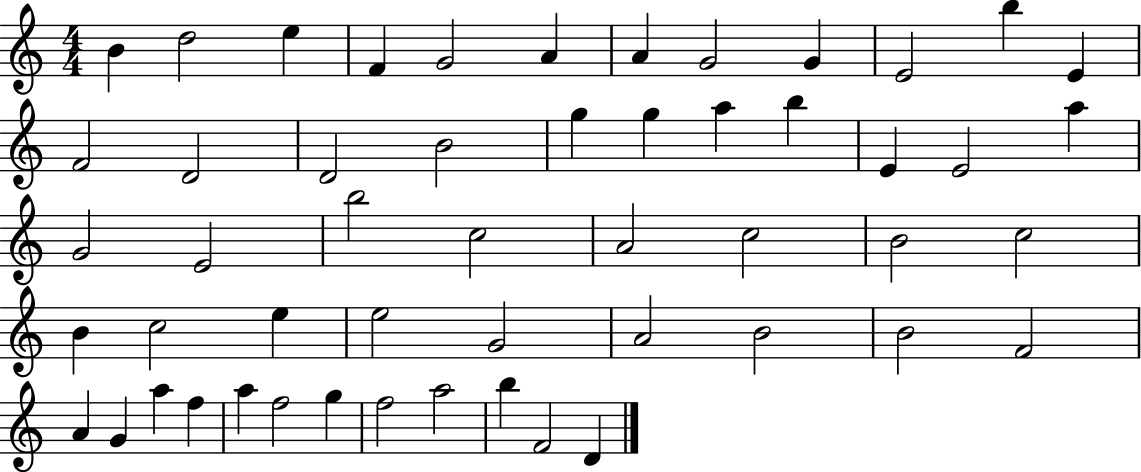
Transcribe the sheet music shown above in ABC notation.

X:1
T:
M:4/4
L:1/8
K:C
B2 d4 e2 | F2 G4 A2 | A2 G4 G2 | E4 b2 E2 |
F4 D4 | D4 B4 | g2 g2 a2 b2 | E2 E4 a2 |
G4 E4 | b4 c4 | A4 c4 | B4 c4 |
B2 c4 e2 | e4 G4 | A4 B4 | B4 F4 |
A2 G2 a2 f2 | a2 f4 g2 | f4 a4 | b2 F4 D2 |]